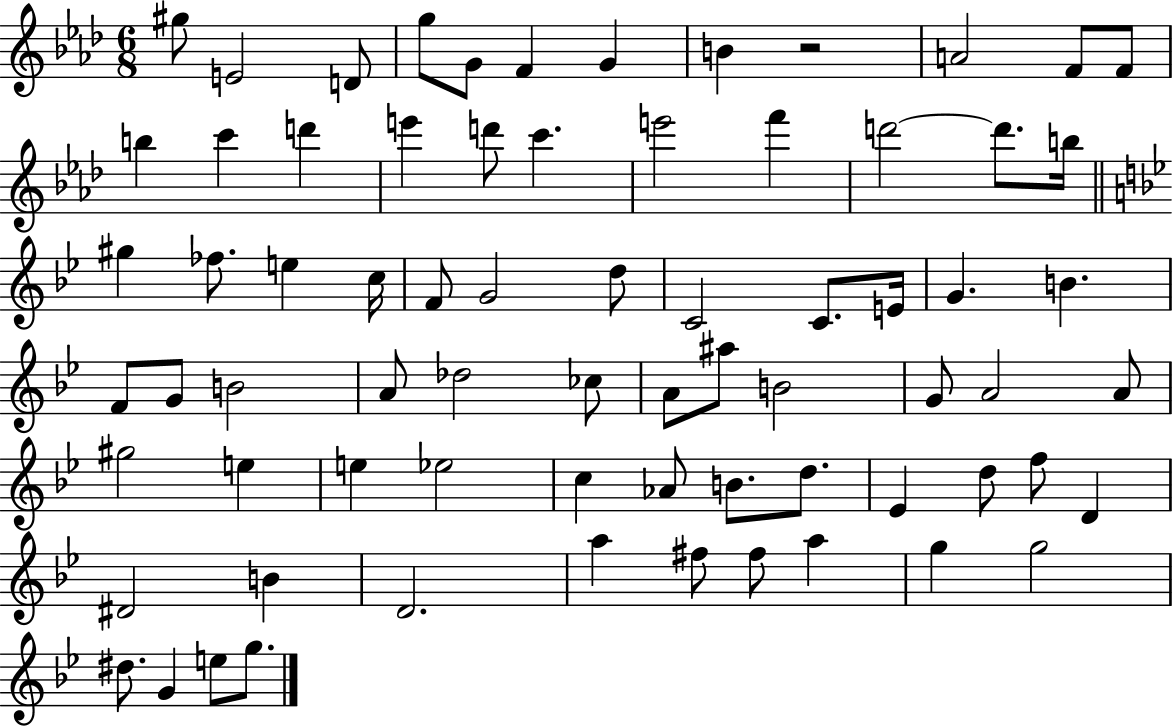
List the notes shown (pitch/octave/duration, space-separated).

G#5/e E4/h D4/e G5/e G4/e F4/q G4/q B4/q R/h A4/h F4/e F4/e B5/q C6/q D6/q E6/q D6/e C6/q. E6/h F6/q D6/h D6/e. B5/s G#5/q Fb5/e. E5/q C5/s F4/e G4/h D5/e C4/h C4/e. E4/s G4/q. B4/q. F4/e G4/e B4/h A4/e Db5/h Cb5/e A4/e A#5/e B4/h G4/e A4/h A4/e G#5/h E5/q E5/q Eb5/h C5/q Ab4/e B4/e. D5/e. Eb4/q D5/e F5/e D4/q D#4/h B4/q D4/h. A5/q F#5/e F#5/e A5/q G5/q G5/h D#5/e. G4/q E5/e G5/e.